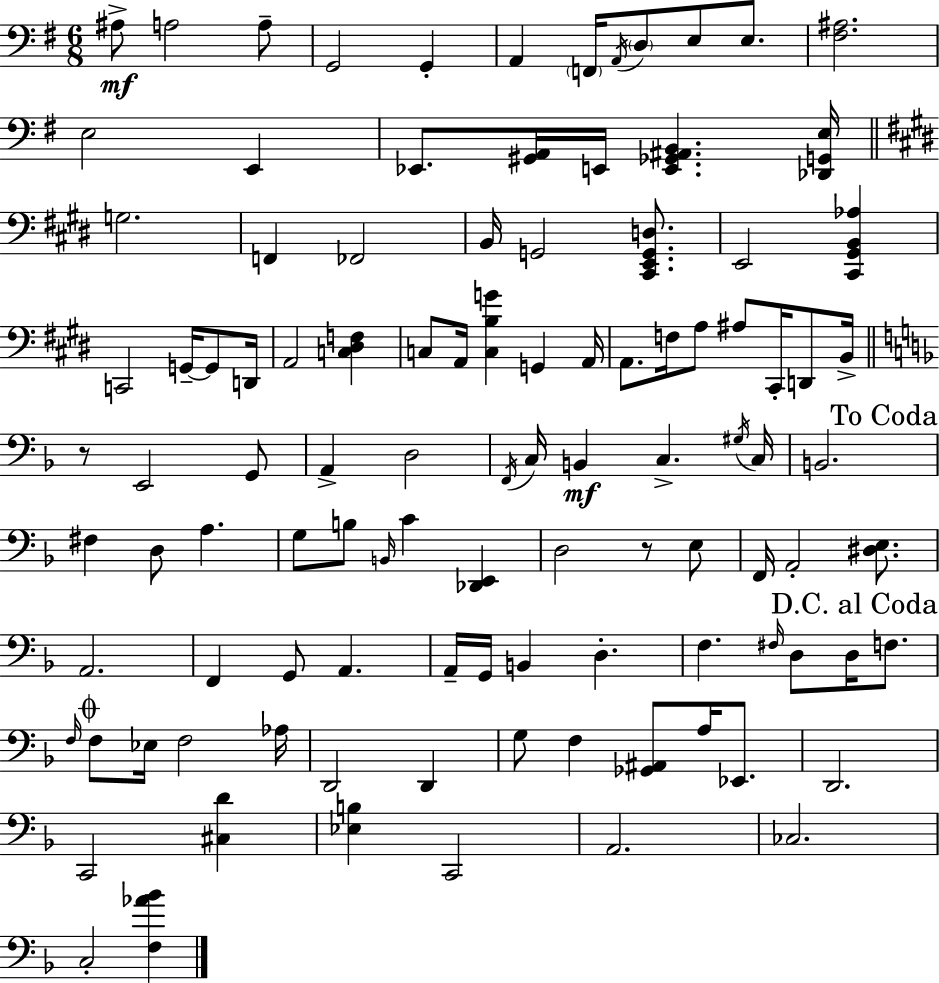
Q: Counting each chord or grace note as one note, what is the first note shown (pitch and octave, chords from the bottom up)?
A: A#3